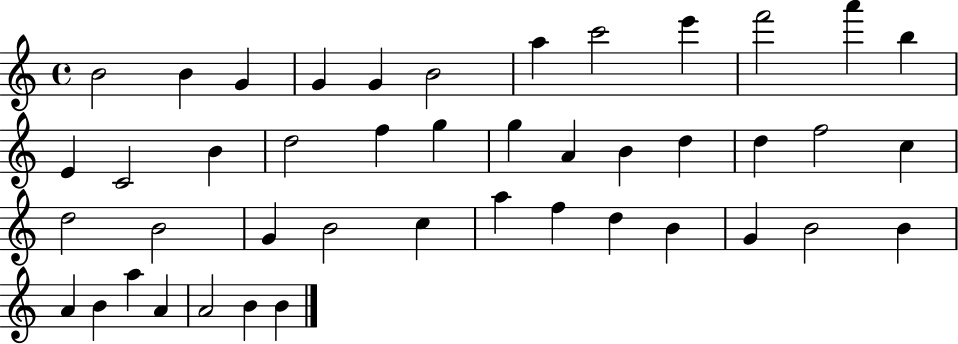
X:1
T:
M:C
L:1/8
K:C
B4 B2 G2 | G2 G2 B4 | a2 c'4 e'2 | f'4 a'2 b2 |
E2 C4 B2 | d4 f2 g2 | g2 A2 B2 d2 | d2 f4 c2 |
d4 B4 | G2 B4 c2 | a2 f2 d2 B2 | G2 B4 B2 |
A2 B2 a2 A2 | A4 B2 B2 |]